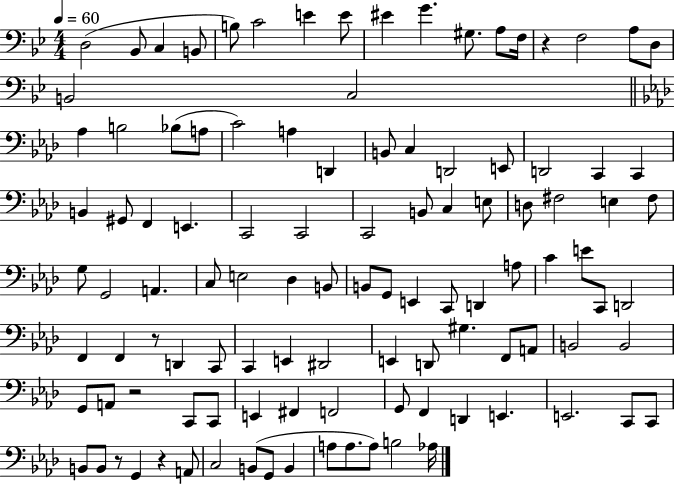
{
  \clef bass
  \numericTimeSignature
  \time 4/4
  \key bes \major
  \tempo 4 = 60
  d2( bes,8 c4 b,8 | b8) c'2 e'4 e'8 | eis'4 g'4. gis8. a8 f16 | r4 f2 a8 d8 | \break b,2 c2 | \bar "||" \break \key aes \major aes4 b2 bes8( a8 | c'2) a4 d,4 | b,8 c4 d,2 e,8 | d,2 c,4 c,4 | \break b,4 gis,8 f,4 e,4. | c,2 c,2 | c,2 b,8 c4 e8 | d8 fis2 e4 fis8 | \break g8 g,2 a,4. | c8 e2 des4 b,8 | b,8 g,8 e,4 c,8 d,4 a8 | c'4 e'8 c,8 d,2 | \break f,4 f,4 r8 d,4 c,8 | c,4 e,4 dis,2 | e,4 d,8 gis4. f,8 a,8 | b,2 b,2 | \break g,8 a,8 r2 c,8 c,8 | e,4 fis,4 f,2 | g,8 f,4 d,4 e,4. | e,2. c,8 c,8 | \break b,8 b,8 r8 g,4 r4 a,8 | c2 b,8( g,8 b,4 | a8 a8. a8) b2 aes16 | \bar "|."
}